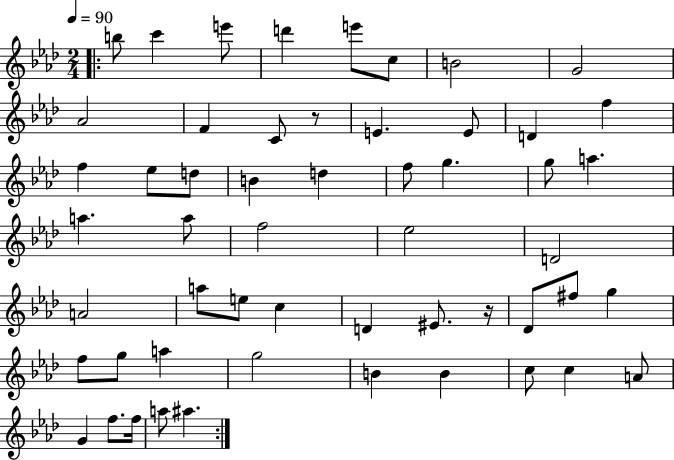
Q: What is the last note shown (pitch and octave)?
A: A#5